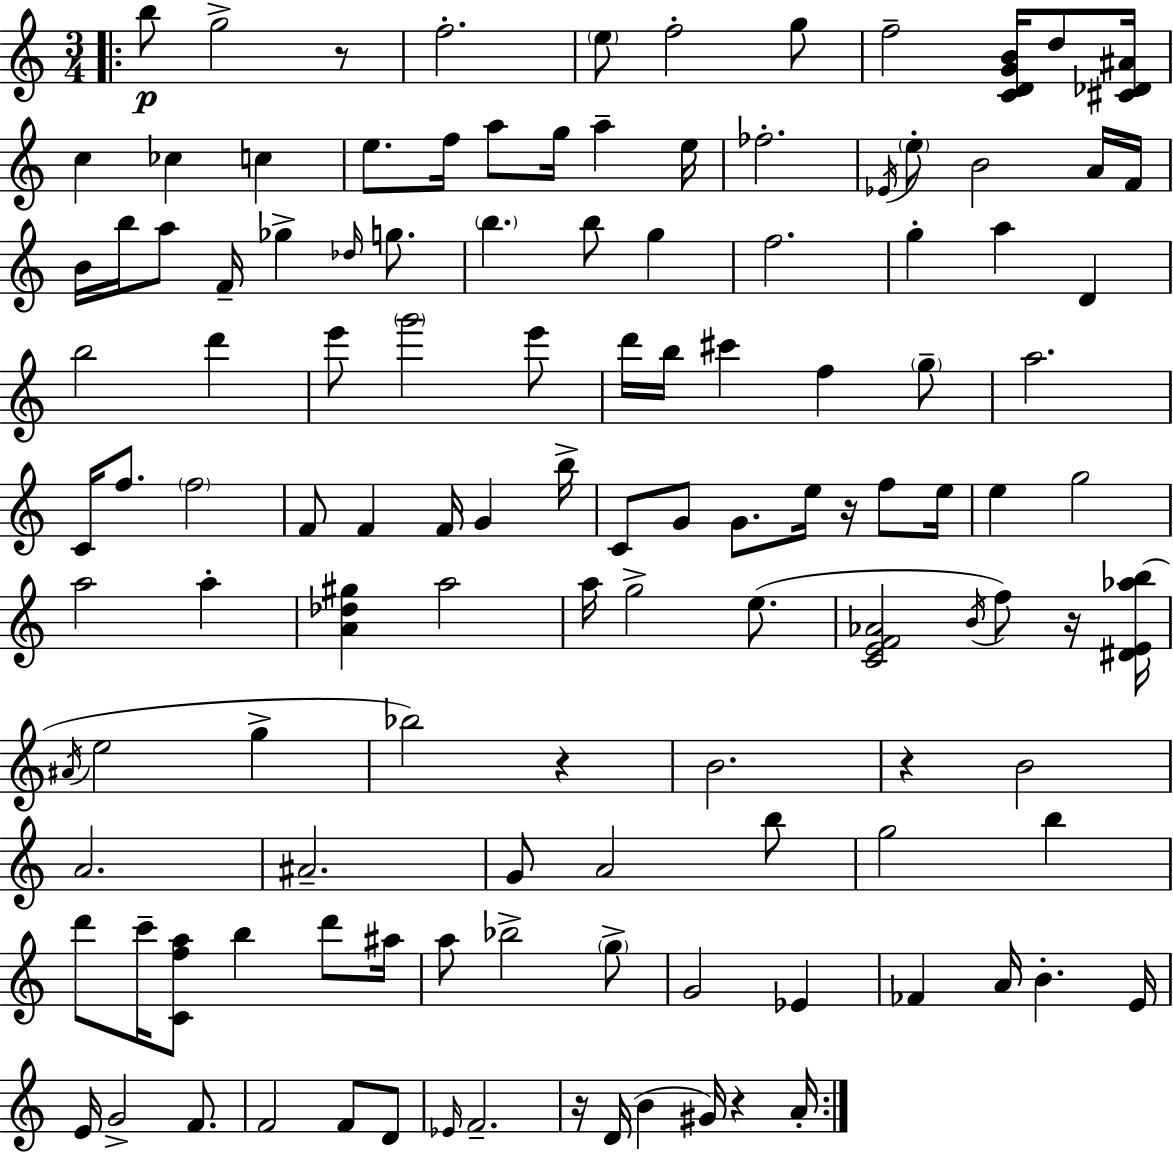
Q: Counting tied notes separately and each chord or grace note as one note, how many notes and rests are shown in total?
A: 124